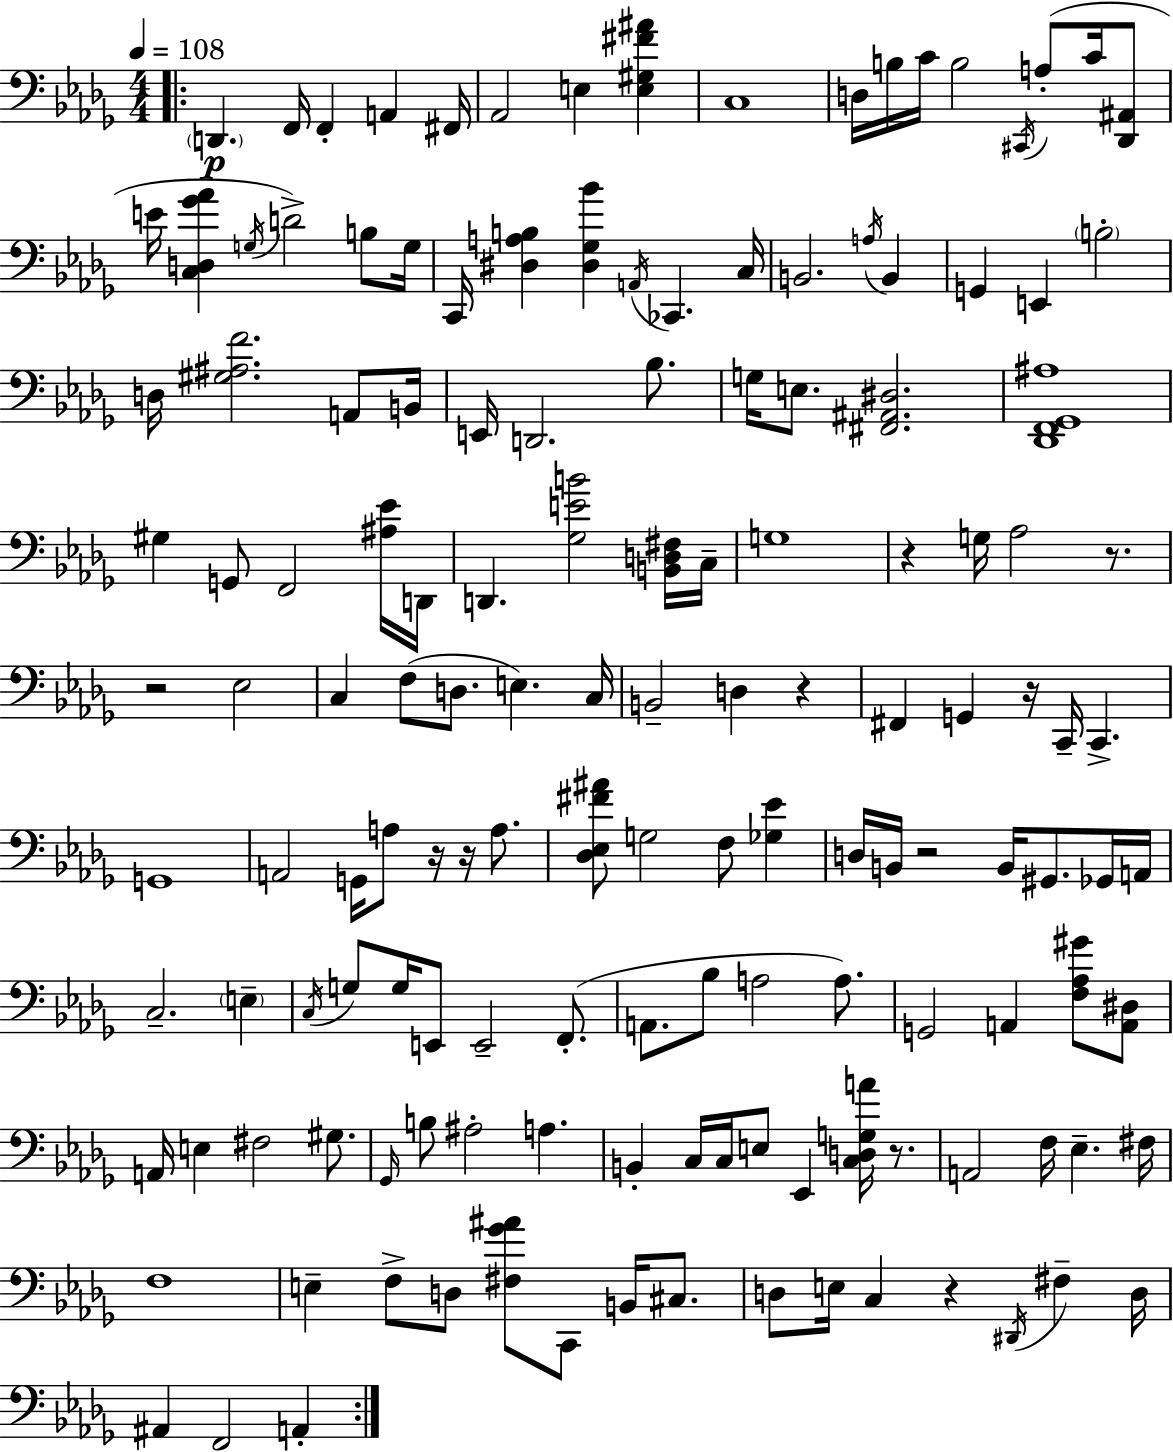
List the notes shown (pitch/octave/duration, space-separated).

D2/q. F2/s F2/q A2/q F#2/s Ab2/h E3/q [E3,G#3,F#4,A#4]/q C3/w D3/s B3/s C4/s B3/h {C#2/s} A3/e C4/s [Db2,A#2]/e E4/s [C3,D3,Gb4,Ab4]/q {G3/s} D4/h B3/e G3/s C2/s [D#3,A3,B3]/q [D#3,Gb3,Bb4]/q {A2/s} Cb2/q. C3/s B2/h. {A3/s} B2/q G2/q E2/q B3/h D3/s [G#3,A#3,F4]/h. A2/e B2/s E2/s D2/h. Bb3/e. G3/s E3/e. [F#2,A#2,D#3]/h. [Db2,F2,Gb2,A#3]/w G#3/q G2/e F2/h [A#3,Eb4]/s D2/s D2/q. [Gb3,E4,B4]/h [B2,D3,F#3]/s C3/s G3/w R/q G3/s Ab3/h R/e. R/h Eb3/h C3/q F3/e D3/e. E3/q. C3/s B2/h D3/q R/q F#2/q G2/q R/s C2/s C2/q. G2/w A2/h G2/s A3/e R/s R/s A3/e. [Db3,Eb3,F#4,A#4]/e G3/h F3/e [Gb3,Eb4]/q D3/s B2/s R/h B2/s G#2/e. Gb2/s A2/s C3/h. E3/q {C3/s} G3/e G3/s E2/e E2/h F2/e. A2/e. Bb3/e A3/h A3/e. G2/h A2/q [F3,Ab3,G#4]/e [A2,D#3]/e A2/s E3/q F#3/h G#3/e. {Gb2/s} B3/e A#3/h A3/q. B2/q C3/s C3/s E3/e Eb2/q [C3,D3,G3,A4]/s R/e. A2/h F3/s Eb3/q. F#3/s F3/w E3/q F3/e D3/e [F#3,Gb4,A#4]/e C2/e B2/s C#3/e. D3/e E3/s C3/q R/q {D#2/s} F#3/q D3/s A#2/q F2/h A2/q